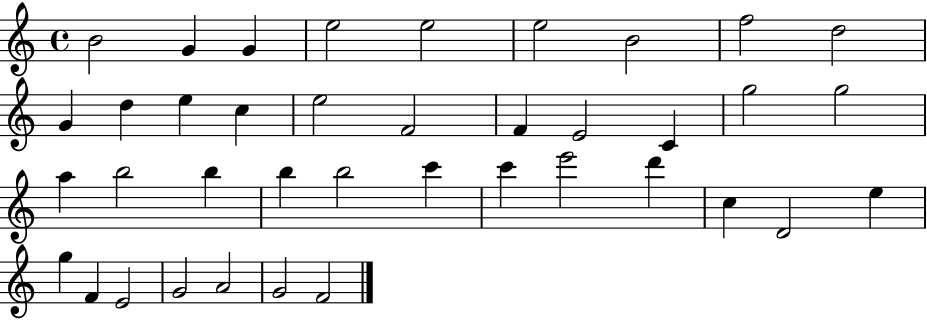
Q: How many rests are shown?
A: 0